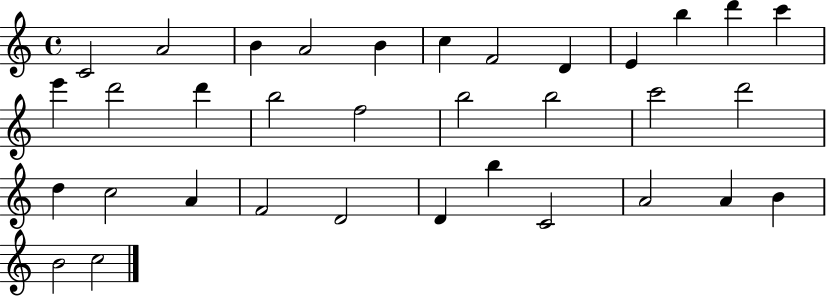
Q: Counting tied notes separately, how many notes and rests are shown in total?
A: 34